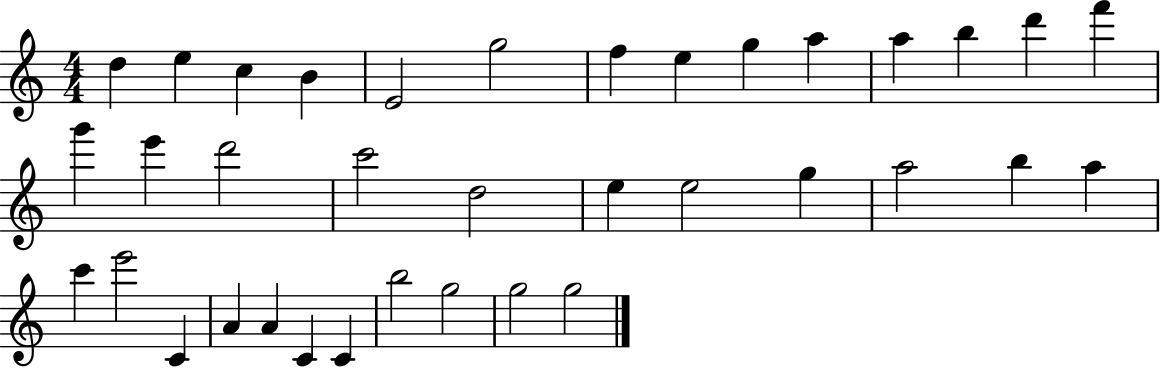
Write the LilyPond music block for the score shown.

{
  \clef treble
  \numericTimeSignature
  \time 4/4
  \key c \major
  d''4 e''4 c''4 b'4 | e'2 g''2 | f''4 e''4 g''4 a''4 | a''4 b''4 d'''4 f'''4 | \break g'''4 e'''4 d'''2 | c'''2 d''2 | e''4 e''2 g''4 | a''2 b''4 a''4 | \break c'''4 e'''2 c'4 | a'4 a'4 c'4 c'4 | b''2 g''2 | g''2 g''2 | \break \bar "|."
}